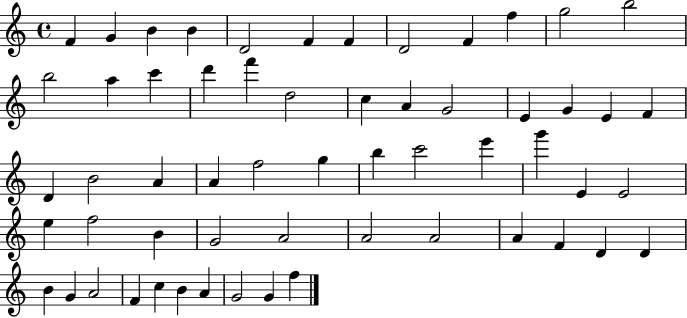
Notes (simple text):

F4/q G4/q B4/q B4/q D4/h F4/q F4/q D4/h F4/q F5/q G5/h B5/h B5/h A5/q C6/q D6/q F6/q D5/h C5/q A4/q G4/h E4/q G4/q E4/q F4/q D4/q B4/h A4/q A4/q F5/h G5/q B5/q C6/h E6/q G6/q E4/q E4/h E5/q F5/h B4/q G4/h A4/h A4/h A4/h A4/q F4/q D4/q D4/q B4/q G4/q A4/h F4/q C5/q B4/q A4/q G4/h G4/q F5/q